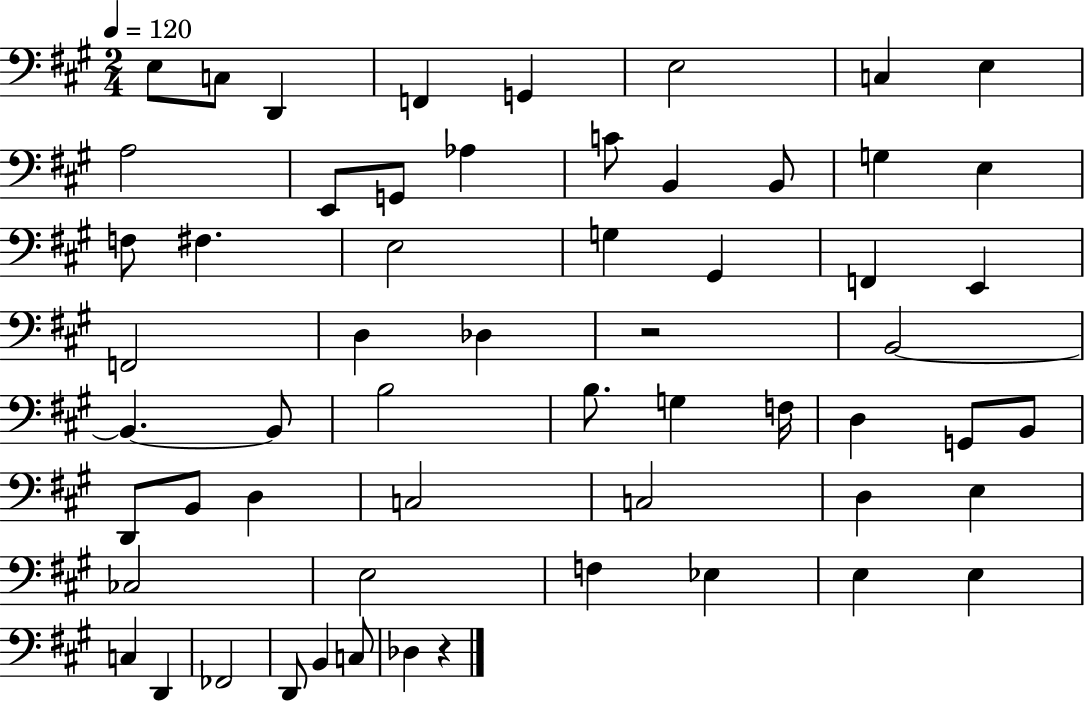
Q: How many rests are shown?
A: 2